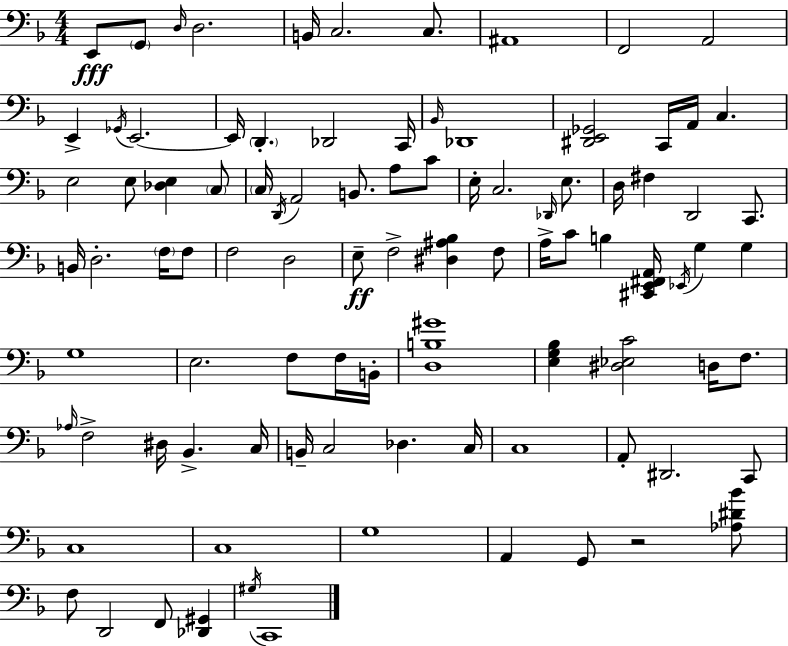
X:1
T:
M:4/4
L:1/8
K:Dm clef=bass
!fff!E,, G,, {D,/2} D,6 | =B,,/2 C,6 C,3/2 | ^A,,8 | F,,4 A,,4 |
!accent!E,,2 {/_G,,/2} E,,6- | E,,/2 .D,,3 _D,,4 C,,/2 | {B,,/2} _D,,8 | [^D,,E,,_G,,]4 C,,/2 A,,/2 C,3 |
E,4 E, [_D,E,]2 C, | C,/2 {/D,,/2} A,,4 =B,,3/2 A, C | .E,/2 C,6 {_D,,/2} E,3/2 | D,/2 ^F,2 D,,4 C,,3/2 |
=B,,/2 .D,6 F,/2 F, | F,4 D,4 | !ff!!tenuto!E, !accent!F,4 [^D,^A,B,]2 F, | !accent!A,/2 C =B,2 [^C,,E,,^F,,A,,]/2 {/_E,,/2} G,2 G,2 |
G,8 | E,6 F, F,/2 .=B,,/2 | [D,=B,^G]8 | [E,G,B,]2 [^D,_E,C]4 =D,/2 F,3/2 |
{_A,/2} !accent!F,4 ^D,/2 !accent!B,,3 C,/2 | !tenuto!=B,,/2 C,4 _D,3 C,/2 | C,8 | .A,, ^D,,6 C,, |
C,8 | C,8 | G,8 | A,,2 G,, z4 [_A,^DB] |
F, D,,4 F,, [_D,,^G,,]2 | {/^G,/2} C,,8 |]